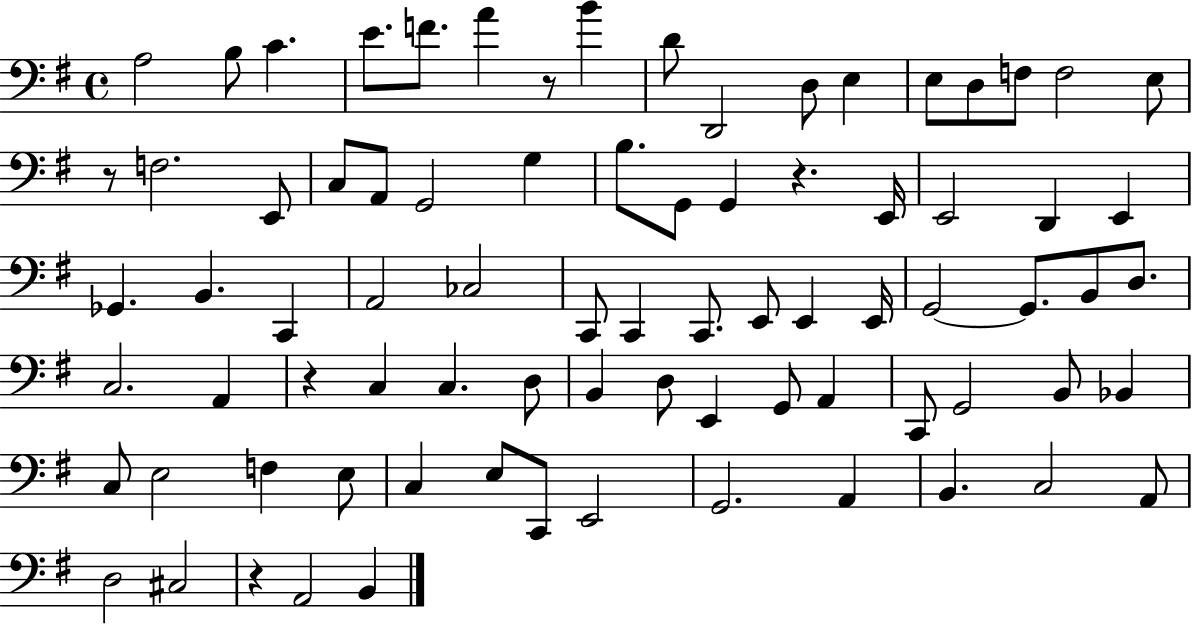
{
  \clef bass
  \time 4/4
  \defaultTimeSignature
  \key g \major
  a2 b8 c'4. | e'8. f'8. a'4 r8 b'4 | d'8 d,2 d8 e4 | e8 d8 f8 f2 e8 | \break r8 f2. e,8 | c8 a,8 g,2 g4 | b8. g,8 g,4 r4. e,16 | e,2 d,4 e,4 | \break ges,4. b,4. c,4 | a,2 ces2 | c,8 c,4 c,8. e,8 e,4 e,16 | g,2~ g,8. b,8 d8. | \break c2. a,4 | r4 c4 c4. d8 | b,4 d8 e,4 g,8 a,4 | c,8 g,2 b,8 bes,4 | \break c8 e2 f4 e8 | c4 e8 c,8 e,2 | g,2. a,4 | b,4. c2 a,8 | \break d2 cis2 | r4 a,2 b,4 | \bar "|."
}